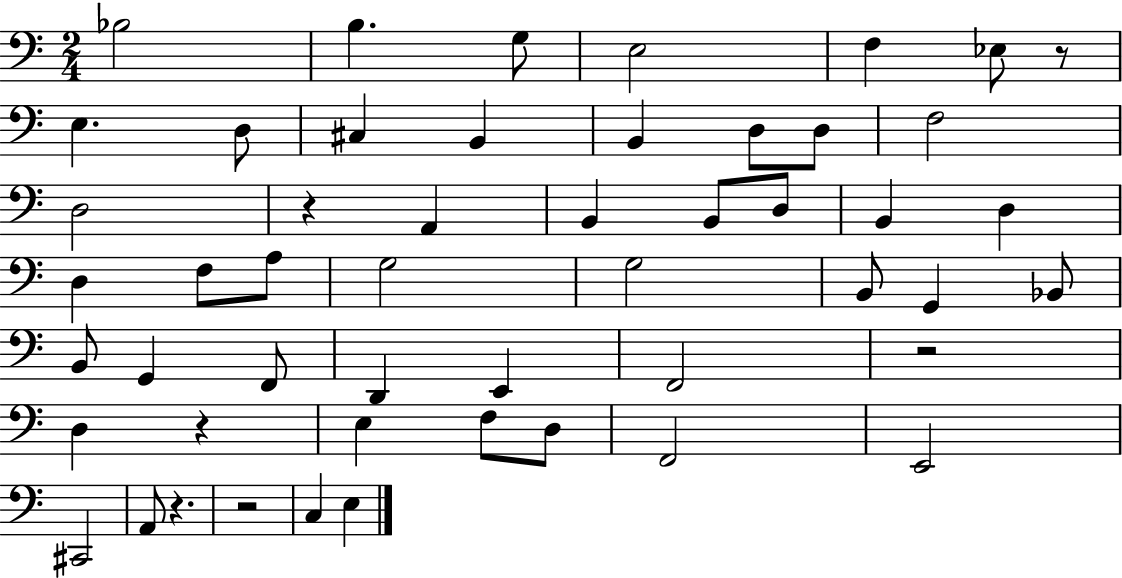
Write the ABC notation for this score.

X:1
T:
M:2/4
L:1/8
K:C clef=bass
_B,4 | B,3 G, | E,4 | F,2 _E, z |
E,3 D, | ^C,2 B,,2 | B,,2 D, D, | F,4 |
D,4 | z2 A,,2 | B,,2 B,, D, | B,,2 D,2 |
D,2 F, A, | G,4 | G,4 | B,, G,,2 _B,, |
B,, G,,2 F,, | D,,2 E,,2 | F,,4 | z4 |
D,2 z2 | E,2 F, D, | F,,4 | E,,4 |
^C,,4 | A,, z3 | z4 | C,2 E,2 |]